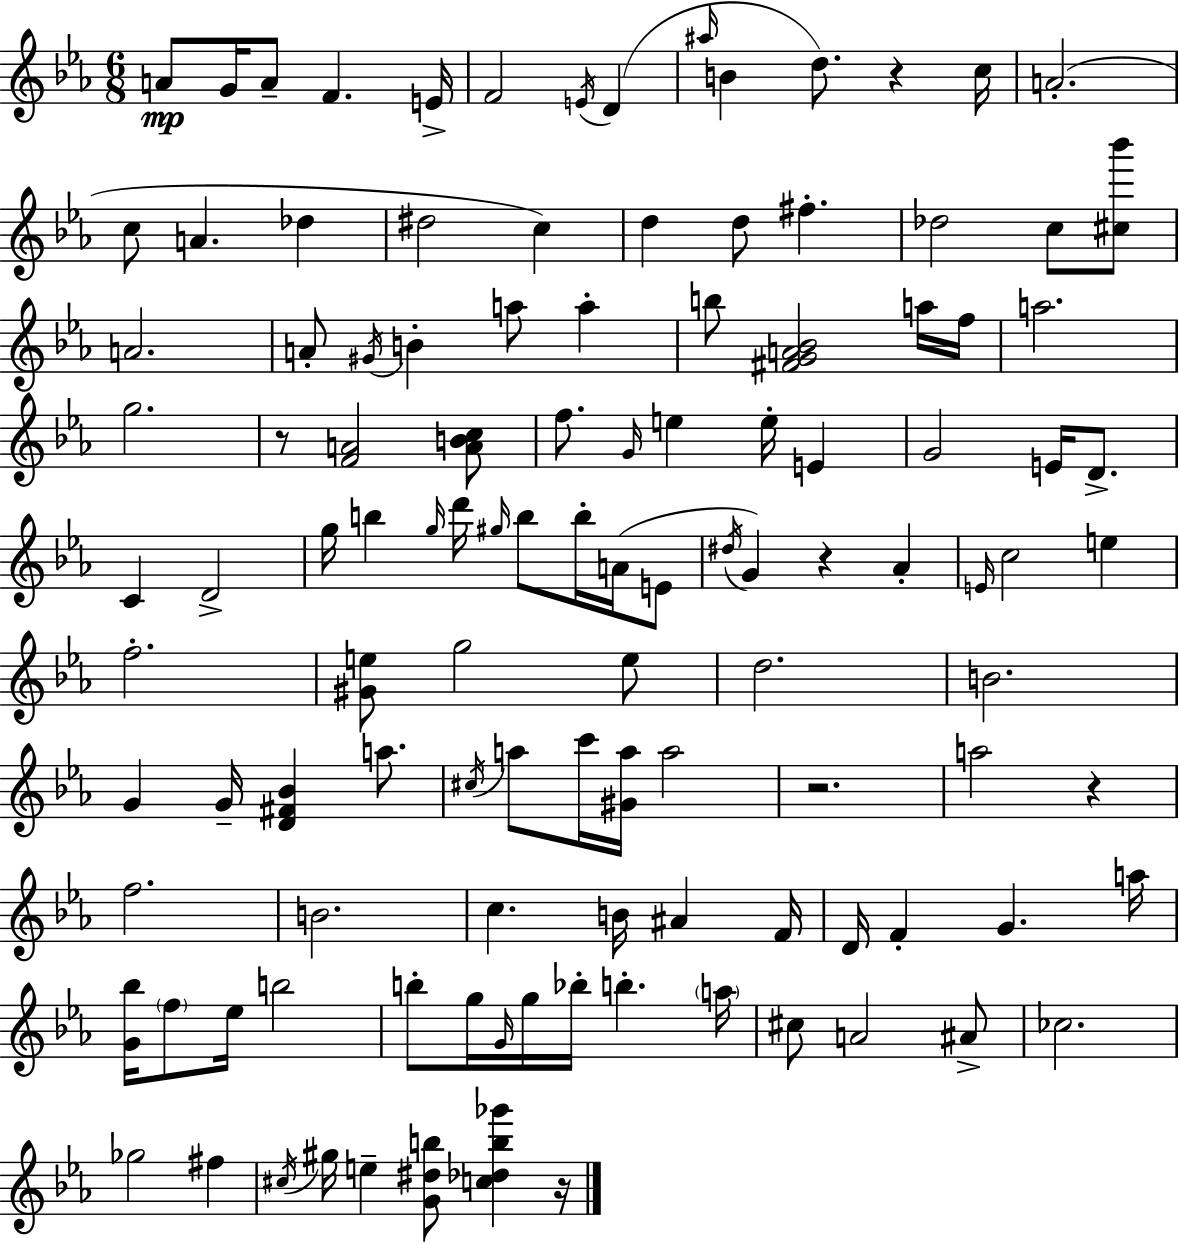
{
  \clef treble
  \numericTimeSignature
  \time 6/8
  \key ees \major
  a'8\mp g'16 a'8-- f'4. e'16-> | f'2 \acciaccatura { e'16 } d'4( | \grace { ais''16 } b'4 d''8.) r4 c''16 | a'2.-.( | \break c''8 a'4. des''4 | dis''2 c''4) | d''4 d''8 fis''4.-. | des''2 c''8 <cis'' bes'''>8 | \break a'2. | a'8-. \acciaccatura { gis'16 } b'4-. a''8 a''4-. | b''8 <fis' g' a' bes'>2 a''16 f''16 | a''2. | \break g''2. | r8 <f' a'>2 <a' b' c''>8 | f''8. \grace { g'16 } e''4 e''16-. e'4 | g'2 e'16 d'8.-> | \break c'4 d'2-> | g''16 b''4 \grace { g''16 } d'''16 \grace { gis''16 } b''8 b''16-. a'16( e'8 | \acciaccatura { dis''16 }) g'4 r4 aes'4-. | \grace { e'16 } c''2 e''4 | \break f''2.-. | <gis' e''>8 g''2 e''8 | d''2. | b'2. | \break g'4 g'16-- <d' fis' bes'>4 a''8. | \acciaccatura { cis''16 } a''8 c'''16 <gis' a''>16 a''2 | r2. | a''2 r4 | \break f''2. | b'2. | c''4. b'16 ais'4 f'16 | d'16 f'4-. g'4. a''16 | \break <g' bes''>16 \parenthesize f''8 ees''16 b''2 | b''8-. g''16 \grace { g'16 } g''16 bes''16-. b''4.-. \parenthesize a''16 | cis''8 a'2 ais'8-> | ces''2. | \break ges''2 fis''4 | \acciaccatura { cis''16 } gis''16 e''4-- <g' dis'' b''>8 <c'' des'' b'' ges'''>4 r16 | \bar "|."
}